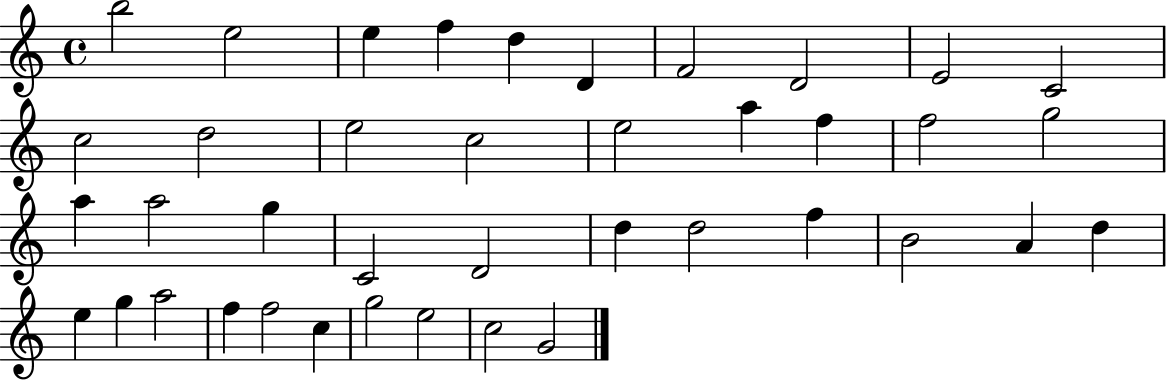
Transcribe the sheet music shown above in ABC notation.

X:1
T:
M:C
L:1/8
K:C
b4 e4 | e2 f2 d2 D2 | F4 D4 | E4 C4 |
c4 d4 | e4 c4 | e4 a2 f2 | f4 g4 |
a2 a4 g2 | C4 D4 | d2 d4 f2 | B4 A2 d2 |
e2 g2 a4 | f2 f4 c2 | g4 e4 | c4 G4 |]